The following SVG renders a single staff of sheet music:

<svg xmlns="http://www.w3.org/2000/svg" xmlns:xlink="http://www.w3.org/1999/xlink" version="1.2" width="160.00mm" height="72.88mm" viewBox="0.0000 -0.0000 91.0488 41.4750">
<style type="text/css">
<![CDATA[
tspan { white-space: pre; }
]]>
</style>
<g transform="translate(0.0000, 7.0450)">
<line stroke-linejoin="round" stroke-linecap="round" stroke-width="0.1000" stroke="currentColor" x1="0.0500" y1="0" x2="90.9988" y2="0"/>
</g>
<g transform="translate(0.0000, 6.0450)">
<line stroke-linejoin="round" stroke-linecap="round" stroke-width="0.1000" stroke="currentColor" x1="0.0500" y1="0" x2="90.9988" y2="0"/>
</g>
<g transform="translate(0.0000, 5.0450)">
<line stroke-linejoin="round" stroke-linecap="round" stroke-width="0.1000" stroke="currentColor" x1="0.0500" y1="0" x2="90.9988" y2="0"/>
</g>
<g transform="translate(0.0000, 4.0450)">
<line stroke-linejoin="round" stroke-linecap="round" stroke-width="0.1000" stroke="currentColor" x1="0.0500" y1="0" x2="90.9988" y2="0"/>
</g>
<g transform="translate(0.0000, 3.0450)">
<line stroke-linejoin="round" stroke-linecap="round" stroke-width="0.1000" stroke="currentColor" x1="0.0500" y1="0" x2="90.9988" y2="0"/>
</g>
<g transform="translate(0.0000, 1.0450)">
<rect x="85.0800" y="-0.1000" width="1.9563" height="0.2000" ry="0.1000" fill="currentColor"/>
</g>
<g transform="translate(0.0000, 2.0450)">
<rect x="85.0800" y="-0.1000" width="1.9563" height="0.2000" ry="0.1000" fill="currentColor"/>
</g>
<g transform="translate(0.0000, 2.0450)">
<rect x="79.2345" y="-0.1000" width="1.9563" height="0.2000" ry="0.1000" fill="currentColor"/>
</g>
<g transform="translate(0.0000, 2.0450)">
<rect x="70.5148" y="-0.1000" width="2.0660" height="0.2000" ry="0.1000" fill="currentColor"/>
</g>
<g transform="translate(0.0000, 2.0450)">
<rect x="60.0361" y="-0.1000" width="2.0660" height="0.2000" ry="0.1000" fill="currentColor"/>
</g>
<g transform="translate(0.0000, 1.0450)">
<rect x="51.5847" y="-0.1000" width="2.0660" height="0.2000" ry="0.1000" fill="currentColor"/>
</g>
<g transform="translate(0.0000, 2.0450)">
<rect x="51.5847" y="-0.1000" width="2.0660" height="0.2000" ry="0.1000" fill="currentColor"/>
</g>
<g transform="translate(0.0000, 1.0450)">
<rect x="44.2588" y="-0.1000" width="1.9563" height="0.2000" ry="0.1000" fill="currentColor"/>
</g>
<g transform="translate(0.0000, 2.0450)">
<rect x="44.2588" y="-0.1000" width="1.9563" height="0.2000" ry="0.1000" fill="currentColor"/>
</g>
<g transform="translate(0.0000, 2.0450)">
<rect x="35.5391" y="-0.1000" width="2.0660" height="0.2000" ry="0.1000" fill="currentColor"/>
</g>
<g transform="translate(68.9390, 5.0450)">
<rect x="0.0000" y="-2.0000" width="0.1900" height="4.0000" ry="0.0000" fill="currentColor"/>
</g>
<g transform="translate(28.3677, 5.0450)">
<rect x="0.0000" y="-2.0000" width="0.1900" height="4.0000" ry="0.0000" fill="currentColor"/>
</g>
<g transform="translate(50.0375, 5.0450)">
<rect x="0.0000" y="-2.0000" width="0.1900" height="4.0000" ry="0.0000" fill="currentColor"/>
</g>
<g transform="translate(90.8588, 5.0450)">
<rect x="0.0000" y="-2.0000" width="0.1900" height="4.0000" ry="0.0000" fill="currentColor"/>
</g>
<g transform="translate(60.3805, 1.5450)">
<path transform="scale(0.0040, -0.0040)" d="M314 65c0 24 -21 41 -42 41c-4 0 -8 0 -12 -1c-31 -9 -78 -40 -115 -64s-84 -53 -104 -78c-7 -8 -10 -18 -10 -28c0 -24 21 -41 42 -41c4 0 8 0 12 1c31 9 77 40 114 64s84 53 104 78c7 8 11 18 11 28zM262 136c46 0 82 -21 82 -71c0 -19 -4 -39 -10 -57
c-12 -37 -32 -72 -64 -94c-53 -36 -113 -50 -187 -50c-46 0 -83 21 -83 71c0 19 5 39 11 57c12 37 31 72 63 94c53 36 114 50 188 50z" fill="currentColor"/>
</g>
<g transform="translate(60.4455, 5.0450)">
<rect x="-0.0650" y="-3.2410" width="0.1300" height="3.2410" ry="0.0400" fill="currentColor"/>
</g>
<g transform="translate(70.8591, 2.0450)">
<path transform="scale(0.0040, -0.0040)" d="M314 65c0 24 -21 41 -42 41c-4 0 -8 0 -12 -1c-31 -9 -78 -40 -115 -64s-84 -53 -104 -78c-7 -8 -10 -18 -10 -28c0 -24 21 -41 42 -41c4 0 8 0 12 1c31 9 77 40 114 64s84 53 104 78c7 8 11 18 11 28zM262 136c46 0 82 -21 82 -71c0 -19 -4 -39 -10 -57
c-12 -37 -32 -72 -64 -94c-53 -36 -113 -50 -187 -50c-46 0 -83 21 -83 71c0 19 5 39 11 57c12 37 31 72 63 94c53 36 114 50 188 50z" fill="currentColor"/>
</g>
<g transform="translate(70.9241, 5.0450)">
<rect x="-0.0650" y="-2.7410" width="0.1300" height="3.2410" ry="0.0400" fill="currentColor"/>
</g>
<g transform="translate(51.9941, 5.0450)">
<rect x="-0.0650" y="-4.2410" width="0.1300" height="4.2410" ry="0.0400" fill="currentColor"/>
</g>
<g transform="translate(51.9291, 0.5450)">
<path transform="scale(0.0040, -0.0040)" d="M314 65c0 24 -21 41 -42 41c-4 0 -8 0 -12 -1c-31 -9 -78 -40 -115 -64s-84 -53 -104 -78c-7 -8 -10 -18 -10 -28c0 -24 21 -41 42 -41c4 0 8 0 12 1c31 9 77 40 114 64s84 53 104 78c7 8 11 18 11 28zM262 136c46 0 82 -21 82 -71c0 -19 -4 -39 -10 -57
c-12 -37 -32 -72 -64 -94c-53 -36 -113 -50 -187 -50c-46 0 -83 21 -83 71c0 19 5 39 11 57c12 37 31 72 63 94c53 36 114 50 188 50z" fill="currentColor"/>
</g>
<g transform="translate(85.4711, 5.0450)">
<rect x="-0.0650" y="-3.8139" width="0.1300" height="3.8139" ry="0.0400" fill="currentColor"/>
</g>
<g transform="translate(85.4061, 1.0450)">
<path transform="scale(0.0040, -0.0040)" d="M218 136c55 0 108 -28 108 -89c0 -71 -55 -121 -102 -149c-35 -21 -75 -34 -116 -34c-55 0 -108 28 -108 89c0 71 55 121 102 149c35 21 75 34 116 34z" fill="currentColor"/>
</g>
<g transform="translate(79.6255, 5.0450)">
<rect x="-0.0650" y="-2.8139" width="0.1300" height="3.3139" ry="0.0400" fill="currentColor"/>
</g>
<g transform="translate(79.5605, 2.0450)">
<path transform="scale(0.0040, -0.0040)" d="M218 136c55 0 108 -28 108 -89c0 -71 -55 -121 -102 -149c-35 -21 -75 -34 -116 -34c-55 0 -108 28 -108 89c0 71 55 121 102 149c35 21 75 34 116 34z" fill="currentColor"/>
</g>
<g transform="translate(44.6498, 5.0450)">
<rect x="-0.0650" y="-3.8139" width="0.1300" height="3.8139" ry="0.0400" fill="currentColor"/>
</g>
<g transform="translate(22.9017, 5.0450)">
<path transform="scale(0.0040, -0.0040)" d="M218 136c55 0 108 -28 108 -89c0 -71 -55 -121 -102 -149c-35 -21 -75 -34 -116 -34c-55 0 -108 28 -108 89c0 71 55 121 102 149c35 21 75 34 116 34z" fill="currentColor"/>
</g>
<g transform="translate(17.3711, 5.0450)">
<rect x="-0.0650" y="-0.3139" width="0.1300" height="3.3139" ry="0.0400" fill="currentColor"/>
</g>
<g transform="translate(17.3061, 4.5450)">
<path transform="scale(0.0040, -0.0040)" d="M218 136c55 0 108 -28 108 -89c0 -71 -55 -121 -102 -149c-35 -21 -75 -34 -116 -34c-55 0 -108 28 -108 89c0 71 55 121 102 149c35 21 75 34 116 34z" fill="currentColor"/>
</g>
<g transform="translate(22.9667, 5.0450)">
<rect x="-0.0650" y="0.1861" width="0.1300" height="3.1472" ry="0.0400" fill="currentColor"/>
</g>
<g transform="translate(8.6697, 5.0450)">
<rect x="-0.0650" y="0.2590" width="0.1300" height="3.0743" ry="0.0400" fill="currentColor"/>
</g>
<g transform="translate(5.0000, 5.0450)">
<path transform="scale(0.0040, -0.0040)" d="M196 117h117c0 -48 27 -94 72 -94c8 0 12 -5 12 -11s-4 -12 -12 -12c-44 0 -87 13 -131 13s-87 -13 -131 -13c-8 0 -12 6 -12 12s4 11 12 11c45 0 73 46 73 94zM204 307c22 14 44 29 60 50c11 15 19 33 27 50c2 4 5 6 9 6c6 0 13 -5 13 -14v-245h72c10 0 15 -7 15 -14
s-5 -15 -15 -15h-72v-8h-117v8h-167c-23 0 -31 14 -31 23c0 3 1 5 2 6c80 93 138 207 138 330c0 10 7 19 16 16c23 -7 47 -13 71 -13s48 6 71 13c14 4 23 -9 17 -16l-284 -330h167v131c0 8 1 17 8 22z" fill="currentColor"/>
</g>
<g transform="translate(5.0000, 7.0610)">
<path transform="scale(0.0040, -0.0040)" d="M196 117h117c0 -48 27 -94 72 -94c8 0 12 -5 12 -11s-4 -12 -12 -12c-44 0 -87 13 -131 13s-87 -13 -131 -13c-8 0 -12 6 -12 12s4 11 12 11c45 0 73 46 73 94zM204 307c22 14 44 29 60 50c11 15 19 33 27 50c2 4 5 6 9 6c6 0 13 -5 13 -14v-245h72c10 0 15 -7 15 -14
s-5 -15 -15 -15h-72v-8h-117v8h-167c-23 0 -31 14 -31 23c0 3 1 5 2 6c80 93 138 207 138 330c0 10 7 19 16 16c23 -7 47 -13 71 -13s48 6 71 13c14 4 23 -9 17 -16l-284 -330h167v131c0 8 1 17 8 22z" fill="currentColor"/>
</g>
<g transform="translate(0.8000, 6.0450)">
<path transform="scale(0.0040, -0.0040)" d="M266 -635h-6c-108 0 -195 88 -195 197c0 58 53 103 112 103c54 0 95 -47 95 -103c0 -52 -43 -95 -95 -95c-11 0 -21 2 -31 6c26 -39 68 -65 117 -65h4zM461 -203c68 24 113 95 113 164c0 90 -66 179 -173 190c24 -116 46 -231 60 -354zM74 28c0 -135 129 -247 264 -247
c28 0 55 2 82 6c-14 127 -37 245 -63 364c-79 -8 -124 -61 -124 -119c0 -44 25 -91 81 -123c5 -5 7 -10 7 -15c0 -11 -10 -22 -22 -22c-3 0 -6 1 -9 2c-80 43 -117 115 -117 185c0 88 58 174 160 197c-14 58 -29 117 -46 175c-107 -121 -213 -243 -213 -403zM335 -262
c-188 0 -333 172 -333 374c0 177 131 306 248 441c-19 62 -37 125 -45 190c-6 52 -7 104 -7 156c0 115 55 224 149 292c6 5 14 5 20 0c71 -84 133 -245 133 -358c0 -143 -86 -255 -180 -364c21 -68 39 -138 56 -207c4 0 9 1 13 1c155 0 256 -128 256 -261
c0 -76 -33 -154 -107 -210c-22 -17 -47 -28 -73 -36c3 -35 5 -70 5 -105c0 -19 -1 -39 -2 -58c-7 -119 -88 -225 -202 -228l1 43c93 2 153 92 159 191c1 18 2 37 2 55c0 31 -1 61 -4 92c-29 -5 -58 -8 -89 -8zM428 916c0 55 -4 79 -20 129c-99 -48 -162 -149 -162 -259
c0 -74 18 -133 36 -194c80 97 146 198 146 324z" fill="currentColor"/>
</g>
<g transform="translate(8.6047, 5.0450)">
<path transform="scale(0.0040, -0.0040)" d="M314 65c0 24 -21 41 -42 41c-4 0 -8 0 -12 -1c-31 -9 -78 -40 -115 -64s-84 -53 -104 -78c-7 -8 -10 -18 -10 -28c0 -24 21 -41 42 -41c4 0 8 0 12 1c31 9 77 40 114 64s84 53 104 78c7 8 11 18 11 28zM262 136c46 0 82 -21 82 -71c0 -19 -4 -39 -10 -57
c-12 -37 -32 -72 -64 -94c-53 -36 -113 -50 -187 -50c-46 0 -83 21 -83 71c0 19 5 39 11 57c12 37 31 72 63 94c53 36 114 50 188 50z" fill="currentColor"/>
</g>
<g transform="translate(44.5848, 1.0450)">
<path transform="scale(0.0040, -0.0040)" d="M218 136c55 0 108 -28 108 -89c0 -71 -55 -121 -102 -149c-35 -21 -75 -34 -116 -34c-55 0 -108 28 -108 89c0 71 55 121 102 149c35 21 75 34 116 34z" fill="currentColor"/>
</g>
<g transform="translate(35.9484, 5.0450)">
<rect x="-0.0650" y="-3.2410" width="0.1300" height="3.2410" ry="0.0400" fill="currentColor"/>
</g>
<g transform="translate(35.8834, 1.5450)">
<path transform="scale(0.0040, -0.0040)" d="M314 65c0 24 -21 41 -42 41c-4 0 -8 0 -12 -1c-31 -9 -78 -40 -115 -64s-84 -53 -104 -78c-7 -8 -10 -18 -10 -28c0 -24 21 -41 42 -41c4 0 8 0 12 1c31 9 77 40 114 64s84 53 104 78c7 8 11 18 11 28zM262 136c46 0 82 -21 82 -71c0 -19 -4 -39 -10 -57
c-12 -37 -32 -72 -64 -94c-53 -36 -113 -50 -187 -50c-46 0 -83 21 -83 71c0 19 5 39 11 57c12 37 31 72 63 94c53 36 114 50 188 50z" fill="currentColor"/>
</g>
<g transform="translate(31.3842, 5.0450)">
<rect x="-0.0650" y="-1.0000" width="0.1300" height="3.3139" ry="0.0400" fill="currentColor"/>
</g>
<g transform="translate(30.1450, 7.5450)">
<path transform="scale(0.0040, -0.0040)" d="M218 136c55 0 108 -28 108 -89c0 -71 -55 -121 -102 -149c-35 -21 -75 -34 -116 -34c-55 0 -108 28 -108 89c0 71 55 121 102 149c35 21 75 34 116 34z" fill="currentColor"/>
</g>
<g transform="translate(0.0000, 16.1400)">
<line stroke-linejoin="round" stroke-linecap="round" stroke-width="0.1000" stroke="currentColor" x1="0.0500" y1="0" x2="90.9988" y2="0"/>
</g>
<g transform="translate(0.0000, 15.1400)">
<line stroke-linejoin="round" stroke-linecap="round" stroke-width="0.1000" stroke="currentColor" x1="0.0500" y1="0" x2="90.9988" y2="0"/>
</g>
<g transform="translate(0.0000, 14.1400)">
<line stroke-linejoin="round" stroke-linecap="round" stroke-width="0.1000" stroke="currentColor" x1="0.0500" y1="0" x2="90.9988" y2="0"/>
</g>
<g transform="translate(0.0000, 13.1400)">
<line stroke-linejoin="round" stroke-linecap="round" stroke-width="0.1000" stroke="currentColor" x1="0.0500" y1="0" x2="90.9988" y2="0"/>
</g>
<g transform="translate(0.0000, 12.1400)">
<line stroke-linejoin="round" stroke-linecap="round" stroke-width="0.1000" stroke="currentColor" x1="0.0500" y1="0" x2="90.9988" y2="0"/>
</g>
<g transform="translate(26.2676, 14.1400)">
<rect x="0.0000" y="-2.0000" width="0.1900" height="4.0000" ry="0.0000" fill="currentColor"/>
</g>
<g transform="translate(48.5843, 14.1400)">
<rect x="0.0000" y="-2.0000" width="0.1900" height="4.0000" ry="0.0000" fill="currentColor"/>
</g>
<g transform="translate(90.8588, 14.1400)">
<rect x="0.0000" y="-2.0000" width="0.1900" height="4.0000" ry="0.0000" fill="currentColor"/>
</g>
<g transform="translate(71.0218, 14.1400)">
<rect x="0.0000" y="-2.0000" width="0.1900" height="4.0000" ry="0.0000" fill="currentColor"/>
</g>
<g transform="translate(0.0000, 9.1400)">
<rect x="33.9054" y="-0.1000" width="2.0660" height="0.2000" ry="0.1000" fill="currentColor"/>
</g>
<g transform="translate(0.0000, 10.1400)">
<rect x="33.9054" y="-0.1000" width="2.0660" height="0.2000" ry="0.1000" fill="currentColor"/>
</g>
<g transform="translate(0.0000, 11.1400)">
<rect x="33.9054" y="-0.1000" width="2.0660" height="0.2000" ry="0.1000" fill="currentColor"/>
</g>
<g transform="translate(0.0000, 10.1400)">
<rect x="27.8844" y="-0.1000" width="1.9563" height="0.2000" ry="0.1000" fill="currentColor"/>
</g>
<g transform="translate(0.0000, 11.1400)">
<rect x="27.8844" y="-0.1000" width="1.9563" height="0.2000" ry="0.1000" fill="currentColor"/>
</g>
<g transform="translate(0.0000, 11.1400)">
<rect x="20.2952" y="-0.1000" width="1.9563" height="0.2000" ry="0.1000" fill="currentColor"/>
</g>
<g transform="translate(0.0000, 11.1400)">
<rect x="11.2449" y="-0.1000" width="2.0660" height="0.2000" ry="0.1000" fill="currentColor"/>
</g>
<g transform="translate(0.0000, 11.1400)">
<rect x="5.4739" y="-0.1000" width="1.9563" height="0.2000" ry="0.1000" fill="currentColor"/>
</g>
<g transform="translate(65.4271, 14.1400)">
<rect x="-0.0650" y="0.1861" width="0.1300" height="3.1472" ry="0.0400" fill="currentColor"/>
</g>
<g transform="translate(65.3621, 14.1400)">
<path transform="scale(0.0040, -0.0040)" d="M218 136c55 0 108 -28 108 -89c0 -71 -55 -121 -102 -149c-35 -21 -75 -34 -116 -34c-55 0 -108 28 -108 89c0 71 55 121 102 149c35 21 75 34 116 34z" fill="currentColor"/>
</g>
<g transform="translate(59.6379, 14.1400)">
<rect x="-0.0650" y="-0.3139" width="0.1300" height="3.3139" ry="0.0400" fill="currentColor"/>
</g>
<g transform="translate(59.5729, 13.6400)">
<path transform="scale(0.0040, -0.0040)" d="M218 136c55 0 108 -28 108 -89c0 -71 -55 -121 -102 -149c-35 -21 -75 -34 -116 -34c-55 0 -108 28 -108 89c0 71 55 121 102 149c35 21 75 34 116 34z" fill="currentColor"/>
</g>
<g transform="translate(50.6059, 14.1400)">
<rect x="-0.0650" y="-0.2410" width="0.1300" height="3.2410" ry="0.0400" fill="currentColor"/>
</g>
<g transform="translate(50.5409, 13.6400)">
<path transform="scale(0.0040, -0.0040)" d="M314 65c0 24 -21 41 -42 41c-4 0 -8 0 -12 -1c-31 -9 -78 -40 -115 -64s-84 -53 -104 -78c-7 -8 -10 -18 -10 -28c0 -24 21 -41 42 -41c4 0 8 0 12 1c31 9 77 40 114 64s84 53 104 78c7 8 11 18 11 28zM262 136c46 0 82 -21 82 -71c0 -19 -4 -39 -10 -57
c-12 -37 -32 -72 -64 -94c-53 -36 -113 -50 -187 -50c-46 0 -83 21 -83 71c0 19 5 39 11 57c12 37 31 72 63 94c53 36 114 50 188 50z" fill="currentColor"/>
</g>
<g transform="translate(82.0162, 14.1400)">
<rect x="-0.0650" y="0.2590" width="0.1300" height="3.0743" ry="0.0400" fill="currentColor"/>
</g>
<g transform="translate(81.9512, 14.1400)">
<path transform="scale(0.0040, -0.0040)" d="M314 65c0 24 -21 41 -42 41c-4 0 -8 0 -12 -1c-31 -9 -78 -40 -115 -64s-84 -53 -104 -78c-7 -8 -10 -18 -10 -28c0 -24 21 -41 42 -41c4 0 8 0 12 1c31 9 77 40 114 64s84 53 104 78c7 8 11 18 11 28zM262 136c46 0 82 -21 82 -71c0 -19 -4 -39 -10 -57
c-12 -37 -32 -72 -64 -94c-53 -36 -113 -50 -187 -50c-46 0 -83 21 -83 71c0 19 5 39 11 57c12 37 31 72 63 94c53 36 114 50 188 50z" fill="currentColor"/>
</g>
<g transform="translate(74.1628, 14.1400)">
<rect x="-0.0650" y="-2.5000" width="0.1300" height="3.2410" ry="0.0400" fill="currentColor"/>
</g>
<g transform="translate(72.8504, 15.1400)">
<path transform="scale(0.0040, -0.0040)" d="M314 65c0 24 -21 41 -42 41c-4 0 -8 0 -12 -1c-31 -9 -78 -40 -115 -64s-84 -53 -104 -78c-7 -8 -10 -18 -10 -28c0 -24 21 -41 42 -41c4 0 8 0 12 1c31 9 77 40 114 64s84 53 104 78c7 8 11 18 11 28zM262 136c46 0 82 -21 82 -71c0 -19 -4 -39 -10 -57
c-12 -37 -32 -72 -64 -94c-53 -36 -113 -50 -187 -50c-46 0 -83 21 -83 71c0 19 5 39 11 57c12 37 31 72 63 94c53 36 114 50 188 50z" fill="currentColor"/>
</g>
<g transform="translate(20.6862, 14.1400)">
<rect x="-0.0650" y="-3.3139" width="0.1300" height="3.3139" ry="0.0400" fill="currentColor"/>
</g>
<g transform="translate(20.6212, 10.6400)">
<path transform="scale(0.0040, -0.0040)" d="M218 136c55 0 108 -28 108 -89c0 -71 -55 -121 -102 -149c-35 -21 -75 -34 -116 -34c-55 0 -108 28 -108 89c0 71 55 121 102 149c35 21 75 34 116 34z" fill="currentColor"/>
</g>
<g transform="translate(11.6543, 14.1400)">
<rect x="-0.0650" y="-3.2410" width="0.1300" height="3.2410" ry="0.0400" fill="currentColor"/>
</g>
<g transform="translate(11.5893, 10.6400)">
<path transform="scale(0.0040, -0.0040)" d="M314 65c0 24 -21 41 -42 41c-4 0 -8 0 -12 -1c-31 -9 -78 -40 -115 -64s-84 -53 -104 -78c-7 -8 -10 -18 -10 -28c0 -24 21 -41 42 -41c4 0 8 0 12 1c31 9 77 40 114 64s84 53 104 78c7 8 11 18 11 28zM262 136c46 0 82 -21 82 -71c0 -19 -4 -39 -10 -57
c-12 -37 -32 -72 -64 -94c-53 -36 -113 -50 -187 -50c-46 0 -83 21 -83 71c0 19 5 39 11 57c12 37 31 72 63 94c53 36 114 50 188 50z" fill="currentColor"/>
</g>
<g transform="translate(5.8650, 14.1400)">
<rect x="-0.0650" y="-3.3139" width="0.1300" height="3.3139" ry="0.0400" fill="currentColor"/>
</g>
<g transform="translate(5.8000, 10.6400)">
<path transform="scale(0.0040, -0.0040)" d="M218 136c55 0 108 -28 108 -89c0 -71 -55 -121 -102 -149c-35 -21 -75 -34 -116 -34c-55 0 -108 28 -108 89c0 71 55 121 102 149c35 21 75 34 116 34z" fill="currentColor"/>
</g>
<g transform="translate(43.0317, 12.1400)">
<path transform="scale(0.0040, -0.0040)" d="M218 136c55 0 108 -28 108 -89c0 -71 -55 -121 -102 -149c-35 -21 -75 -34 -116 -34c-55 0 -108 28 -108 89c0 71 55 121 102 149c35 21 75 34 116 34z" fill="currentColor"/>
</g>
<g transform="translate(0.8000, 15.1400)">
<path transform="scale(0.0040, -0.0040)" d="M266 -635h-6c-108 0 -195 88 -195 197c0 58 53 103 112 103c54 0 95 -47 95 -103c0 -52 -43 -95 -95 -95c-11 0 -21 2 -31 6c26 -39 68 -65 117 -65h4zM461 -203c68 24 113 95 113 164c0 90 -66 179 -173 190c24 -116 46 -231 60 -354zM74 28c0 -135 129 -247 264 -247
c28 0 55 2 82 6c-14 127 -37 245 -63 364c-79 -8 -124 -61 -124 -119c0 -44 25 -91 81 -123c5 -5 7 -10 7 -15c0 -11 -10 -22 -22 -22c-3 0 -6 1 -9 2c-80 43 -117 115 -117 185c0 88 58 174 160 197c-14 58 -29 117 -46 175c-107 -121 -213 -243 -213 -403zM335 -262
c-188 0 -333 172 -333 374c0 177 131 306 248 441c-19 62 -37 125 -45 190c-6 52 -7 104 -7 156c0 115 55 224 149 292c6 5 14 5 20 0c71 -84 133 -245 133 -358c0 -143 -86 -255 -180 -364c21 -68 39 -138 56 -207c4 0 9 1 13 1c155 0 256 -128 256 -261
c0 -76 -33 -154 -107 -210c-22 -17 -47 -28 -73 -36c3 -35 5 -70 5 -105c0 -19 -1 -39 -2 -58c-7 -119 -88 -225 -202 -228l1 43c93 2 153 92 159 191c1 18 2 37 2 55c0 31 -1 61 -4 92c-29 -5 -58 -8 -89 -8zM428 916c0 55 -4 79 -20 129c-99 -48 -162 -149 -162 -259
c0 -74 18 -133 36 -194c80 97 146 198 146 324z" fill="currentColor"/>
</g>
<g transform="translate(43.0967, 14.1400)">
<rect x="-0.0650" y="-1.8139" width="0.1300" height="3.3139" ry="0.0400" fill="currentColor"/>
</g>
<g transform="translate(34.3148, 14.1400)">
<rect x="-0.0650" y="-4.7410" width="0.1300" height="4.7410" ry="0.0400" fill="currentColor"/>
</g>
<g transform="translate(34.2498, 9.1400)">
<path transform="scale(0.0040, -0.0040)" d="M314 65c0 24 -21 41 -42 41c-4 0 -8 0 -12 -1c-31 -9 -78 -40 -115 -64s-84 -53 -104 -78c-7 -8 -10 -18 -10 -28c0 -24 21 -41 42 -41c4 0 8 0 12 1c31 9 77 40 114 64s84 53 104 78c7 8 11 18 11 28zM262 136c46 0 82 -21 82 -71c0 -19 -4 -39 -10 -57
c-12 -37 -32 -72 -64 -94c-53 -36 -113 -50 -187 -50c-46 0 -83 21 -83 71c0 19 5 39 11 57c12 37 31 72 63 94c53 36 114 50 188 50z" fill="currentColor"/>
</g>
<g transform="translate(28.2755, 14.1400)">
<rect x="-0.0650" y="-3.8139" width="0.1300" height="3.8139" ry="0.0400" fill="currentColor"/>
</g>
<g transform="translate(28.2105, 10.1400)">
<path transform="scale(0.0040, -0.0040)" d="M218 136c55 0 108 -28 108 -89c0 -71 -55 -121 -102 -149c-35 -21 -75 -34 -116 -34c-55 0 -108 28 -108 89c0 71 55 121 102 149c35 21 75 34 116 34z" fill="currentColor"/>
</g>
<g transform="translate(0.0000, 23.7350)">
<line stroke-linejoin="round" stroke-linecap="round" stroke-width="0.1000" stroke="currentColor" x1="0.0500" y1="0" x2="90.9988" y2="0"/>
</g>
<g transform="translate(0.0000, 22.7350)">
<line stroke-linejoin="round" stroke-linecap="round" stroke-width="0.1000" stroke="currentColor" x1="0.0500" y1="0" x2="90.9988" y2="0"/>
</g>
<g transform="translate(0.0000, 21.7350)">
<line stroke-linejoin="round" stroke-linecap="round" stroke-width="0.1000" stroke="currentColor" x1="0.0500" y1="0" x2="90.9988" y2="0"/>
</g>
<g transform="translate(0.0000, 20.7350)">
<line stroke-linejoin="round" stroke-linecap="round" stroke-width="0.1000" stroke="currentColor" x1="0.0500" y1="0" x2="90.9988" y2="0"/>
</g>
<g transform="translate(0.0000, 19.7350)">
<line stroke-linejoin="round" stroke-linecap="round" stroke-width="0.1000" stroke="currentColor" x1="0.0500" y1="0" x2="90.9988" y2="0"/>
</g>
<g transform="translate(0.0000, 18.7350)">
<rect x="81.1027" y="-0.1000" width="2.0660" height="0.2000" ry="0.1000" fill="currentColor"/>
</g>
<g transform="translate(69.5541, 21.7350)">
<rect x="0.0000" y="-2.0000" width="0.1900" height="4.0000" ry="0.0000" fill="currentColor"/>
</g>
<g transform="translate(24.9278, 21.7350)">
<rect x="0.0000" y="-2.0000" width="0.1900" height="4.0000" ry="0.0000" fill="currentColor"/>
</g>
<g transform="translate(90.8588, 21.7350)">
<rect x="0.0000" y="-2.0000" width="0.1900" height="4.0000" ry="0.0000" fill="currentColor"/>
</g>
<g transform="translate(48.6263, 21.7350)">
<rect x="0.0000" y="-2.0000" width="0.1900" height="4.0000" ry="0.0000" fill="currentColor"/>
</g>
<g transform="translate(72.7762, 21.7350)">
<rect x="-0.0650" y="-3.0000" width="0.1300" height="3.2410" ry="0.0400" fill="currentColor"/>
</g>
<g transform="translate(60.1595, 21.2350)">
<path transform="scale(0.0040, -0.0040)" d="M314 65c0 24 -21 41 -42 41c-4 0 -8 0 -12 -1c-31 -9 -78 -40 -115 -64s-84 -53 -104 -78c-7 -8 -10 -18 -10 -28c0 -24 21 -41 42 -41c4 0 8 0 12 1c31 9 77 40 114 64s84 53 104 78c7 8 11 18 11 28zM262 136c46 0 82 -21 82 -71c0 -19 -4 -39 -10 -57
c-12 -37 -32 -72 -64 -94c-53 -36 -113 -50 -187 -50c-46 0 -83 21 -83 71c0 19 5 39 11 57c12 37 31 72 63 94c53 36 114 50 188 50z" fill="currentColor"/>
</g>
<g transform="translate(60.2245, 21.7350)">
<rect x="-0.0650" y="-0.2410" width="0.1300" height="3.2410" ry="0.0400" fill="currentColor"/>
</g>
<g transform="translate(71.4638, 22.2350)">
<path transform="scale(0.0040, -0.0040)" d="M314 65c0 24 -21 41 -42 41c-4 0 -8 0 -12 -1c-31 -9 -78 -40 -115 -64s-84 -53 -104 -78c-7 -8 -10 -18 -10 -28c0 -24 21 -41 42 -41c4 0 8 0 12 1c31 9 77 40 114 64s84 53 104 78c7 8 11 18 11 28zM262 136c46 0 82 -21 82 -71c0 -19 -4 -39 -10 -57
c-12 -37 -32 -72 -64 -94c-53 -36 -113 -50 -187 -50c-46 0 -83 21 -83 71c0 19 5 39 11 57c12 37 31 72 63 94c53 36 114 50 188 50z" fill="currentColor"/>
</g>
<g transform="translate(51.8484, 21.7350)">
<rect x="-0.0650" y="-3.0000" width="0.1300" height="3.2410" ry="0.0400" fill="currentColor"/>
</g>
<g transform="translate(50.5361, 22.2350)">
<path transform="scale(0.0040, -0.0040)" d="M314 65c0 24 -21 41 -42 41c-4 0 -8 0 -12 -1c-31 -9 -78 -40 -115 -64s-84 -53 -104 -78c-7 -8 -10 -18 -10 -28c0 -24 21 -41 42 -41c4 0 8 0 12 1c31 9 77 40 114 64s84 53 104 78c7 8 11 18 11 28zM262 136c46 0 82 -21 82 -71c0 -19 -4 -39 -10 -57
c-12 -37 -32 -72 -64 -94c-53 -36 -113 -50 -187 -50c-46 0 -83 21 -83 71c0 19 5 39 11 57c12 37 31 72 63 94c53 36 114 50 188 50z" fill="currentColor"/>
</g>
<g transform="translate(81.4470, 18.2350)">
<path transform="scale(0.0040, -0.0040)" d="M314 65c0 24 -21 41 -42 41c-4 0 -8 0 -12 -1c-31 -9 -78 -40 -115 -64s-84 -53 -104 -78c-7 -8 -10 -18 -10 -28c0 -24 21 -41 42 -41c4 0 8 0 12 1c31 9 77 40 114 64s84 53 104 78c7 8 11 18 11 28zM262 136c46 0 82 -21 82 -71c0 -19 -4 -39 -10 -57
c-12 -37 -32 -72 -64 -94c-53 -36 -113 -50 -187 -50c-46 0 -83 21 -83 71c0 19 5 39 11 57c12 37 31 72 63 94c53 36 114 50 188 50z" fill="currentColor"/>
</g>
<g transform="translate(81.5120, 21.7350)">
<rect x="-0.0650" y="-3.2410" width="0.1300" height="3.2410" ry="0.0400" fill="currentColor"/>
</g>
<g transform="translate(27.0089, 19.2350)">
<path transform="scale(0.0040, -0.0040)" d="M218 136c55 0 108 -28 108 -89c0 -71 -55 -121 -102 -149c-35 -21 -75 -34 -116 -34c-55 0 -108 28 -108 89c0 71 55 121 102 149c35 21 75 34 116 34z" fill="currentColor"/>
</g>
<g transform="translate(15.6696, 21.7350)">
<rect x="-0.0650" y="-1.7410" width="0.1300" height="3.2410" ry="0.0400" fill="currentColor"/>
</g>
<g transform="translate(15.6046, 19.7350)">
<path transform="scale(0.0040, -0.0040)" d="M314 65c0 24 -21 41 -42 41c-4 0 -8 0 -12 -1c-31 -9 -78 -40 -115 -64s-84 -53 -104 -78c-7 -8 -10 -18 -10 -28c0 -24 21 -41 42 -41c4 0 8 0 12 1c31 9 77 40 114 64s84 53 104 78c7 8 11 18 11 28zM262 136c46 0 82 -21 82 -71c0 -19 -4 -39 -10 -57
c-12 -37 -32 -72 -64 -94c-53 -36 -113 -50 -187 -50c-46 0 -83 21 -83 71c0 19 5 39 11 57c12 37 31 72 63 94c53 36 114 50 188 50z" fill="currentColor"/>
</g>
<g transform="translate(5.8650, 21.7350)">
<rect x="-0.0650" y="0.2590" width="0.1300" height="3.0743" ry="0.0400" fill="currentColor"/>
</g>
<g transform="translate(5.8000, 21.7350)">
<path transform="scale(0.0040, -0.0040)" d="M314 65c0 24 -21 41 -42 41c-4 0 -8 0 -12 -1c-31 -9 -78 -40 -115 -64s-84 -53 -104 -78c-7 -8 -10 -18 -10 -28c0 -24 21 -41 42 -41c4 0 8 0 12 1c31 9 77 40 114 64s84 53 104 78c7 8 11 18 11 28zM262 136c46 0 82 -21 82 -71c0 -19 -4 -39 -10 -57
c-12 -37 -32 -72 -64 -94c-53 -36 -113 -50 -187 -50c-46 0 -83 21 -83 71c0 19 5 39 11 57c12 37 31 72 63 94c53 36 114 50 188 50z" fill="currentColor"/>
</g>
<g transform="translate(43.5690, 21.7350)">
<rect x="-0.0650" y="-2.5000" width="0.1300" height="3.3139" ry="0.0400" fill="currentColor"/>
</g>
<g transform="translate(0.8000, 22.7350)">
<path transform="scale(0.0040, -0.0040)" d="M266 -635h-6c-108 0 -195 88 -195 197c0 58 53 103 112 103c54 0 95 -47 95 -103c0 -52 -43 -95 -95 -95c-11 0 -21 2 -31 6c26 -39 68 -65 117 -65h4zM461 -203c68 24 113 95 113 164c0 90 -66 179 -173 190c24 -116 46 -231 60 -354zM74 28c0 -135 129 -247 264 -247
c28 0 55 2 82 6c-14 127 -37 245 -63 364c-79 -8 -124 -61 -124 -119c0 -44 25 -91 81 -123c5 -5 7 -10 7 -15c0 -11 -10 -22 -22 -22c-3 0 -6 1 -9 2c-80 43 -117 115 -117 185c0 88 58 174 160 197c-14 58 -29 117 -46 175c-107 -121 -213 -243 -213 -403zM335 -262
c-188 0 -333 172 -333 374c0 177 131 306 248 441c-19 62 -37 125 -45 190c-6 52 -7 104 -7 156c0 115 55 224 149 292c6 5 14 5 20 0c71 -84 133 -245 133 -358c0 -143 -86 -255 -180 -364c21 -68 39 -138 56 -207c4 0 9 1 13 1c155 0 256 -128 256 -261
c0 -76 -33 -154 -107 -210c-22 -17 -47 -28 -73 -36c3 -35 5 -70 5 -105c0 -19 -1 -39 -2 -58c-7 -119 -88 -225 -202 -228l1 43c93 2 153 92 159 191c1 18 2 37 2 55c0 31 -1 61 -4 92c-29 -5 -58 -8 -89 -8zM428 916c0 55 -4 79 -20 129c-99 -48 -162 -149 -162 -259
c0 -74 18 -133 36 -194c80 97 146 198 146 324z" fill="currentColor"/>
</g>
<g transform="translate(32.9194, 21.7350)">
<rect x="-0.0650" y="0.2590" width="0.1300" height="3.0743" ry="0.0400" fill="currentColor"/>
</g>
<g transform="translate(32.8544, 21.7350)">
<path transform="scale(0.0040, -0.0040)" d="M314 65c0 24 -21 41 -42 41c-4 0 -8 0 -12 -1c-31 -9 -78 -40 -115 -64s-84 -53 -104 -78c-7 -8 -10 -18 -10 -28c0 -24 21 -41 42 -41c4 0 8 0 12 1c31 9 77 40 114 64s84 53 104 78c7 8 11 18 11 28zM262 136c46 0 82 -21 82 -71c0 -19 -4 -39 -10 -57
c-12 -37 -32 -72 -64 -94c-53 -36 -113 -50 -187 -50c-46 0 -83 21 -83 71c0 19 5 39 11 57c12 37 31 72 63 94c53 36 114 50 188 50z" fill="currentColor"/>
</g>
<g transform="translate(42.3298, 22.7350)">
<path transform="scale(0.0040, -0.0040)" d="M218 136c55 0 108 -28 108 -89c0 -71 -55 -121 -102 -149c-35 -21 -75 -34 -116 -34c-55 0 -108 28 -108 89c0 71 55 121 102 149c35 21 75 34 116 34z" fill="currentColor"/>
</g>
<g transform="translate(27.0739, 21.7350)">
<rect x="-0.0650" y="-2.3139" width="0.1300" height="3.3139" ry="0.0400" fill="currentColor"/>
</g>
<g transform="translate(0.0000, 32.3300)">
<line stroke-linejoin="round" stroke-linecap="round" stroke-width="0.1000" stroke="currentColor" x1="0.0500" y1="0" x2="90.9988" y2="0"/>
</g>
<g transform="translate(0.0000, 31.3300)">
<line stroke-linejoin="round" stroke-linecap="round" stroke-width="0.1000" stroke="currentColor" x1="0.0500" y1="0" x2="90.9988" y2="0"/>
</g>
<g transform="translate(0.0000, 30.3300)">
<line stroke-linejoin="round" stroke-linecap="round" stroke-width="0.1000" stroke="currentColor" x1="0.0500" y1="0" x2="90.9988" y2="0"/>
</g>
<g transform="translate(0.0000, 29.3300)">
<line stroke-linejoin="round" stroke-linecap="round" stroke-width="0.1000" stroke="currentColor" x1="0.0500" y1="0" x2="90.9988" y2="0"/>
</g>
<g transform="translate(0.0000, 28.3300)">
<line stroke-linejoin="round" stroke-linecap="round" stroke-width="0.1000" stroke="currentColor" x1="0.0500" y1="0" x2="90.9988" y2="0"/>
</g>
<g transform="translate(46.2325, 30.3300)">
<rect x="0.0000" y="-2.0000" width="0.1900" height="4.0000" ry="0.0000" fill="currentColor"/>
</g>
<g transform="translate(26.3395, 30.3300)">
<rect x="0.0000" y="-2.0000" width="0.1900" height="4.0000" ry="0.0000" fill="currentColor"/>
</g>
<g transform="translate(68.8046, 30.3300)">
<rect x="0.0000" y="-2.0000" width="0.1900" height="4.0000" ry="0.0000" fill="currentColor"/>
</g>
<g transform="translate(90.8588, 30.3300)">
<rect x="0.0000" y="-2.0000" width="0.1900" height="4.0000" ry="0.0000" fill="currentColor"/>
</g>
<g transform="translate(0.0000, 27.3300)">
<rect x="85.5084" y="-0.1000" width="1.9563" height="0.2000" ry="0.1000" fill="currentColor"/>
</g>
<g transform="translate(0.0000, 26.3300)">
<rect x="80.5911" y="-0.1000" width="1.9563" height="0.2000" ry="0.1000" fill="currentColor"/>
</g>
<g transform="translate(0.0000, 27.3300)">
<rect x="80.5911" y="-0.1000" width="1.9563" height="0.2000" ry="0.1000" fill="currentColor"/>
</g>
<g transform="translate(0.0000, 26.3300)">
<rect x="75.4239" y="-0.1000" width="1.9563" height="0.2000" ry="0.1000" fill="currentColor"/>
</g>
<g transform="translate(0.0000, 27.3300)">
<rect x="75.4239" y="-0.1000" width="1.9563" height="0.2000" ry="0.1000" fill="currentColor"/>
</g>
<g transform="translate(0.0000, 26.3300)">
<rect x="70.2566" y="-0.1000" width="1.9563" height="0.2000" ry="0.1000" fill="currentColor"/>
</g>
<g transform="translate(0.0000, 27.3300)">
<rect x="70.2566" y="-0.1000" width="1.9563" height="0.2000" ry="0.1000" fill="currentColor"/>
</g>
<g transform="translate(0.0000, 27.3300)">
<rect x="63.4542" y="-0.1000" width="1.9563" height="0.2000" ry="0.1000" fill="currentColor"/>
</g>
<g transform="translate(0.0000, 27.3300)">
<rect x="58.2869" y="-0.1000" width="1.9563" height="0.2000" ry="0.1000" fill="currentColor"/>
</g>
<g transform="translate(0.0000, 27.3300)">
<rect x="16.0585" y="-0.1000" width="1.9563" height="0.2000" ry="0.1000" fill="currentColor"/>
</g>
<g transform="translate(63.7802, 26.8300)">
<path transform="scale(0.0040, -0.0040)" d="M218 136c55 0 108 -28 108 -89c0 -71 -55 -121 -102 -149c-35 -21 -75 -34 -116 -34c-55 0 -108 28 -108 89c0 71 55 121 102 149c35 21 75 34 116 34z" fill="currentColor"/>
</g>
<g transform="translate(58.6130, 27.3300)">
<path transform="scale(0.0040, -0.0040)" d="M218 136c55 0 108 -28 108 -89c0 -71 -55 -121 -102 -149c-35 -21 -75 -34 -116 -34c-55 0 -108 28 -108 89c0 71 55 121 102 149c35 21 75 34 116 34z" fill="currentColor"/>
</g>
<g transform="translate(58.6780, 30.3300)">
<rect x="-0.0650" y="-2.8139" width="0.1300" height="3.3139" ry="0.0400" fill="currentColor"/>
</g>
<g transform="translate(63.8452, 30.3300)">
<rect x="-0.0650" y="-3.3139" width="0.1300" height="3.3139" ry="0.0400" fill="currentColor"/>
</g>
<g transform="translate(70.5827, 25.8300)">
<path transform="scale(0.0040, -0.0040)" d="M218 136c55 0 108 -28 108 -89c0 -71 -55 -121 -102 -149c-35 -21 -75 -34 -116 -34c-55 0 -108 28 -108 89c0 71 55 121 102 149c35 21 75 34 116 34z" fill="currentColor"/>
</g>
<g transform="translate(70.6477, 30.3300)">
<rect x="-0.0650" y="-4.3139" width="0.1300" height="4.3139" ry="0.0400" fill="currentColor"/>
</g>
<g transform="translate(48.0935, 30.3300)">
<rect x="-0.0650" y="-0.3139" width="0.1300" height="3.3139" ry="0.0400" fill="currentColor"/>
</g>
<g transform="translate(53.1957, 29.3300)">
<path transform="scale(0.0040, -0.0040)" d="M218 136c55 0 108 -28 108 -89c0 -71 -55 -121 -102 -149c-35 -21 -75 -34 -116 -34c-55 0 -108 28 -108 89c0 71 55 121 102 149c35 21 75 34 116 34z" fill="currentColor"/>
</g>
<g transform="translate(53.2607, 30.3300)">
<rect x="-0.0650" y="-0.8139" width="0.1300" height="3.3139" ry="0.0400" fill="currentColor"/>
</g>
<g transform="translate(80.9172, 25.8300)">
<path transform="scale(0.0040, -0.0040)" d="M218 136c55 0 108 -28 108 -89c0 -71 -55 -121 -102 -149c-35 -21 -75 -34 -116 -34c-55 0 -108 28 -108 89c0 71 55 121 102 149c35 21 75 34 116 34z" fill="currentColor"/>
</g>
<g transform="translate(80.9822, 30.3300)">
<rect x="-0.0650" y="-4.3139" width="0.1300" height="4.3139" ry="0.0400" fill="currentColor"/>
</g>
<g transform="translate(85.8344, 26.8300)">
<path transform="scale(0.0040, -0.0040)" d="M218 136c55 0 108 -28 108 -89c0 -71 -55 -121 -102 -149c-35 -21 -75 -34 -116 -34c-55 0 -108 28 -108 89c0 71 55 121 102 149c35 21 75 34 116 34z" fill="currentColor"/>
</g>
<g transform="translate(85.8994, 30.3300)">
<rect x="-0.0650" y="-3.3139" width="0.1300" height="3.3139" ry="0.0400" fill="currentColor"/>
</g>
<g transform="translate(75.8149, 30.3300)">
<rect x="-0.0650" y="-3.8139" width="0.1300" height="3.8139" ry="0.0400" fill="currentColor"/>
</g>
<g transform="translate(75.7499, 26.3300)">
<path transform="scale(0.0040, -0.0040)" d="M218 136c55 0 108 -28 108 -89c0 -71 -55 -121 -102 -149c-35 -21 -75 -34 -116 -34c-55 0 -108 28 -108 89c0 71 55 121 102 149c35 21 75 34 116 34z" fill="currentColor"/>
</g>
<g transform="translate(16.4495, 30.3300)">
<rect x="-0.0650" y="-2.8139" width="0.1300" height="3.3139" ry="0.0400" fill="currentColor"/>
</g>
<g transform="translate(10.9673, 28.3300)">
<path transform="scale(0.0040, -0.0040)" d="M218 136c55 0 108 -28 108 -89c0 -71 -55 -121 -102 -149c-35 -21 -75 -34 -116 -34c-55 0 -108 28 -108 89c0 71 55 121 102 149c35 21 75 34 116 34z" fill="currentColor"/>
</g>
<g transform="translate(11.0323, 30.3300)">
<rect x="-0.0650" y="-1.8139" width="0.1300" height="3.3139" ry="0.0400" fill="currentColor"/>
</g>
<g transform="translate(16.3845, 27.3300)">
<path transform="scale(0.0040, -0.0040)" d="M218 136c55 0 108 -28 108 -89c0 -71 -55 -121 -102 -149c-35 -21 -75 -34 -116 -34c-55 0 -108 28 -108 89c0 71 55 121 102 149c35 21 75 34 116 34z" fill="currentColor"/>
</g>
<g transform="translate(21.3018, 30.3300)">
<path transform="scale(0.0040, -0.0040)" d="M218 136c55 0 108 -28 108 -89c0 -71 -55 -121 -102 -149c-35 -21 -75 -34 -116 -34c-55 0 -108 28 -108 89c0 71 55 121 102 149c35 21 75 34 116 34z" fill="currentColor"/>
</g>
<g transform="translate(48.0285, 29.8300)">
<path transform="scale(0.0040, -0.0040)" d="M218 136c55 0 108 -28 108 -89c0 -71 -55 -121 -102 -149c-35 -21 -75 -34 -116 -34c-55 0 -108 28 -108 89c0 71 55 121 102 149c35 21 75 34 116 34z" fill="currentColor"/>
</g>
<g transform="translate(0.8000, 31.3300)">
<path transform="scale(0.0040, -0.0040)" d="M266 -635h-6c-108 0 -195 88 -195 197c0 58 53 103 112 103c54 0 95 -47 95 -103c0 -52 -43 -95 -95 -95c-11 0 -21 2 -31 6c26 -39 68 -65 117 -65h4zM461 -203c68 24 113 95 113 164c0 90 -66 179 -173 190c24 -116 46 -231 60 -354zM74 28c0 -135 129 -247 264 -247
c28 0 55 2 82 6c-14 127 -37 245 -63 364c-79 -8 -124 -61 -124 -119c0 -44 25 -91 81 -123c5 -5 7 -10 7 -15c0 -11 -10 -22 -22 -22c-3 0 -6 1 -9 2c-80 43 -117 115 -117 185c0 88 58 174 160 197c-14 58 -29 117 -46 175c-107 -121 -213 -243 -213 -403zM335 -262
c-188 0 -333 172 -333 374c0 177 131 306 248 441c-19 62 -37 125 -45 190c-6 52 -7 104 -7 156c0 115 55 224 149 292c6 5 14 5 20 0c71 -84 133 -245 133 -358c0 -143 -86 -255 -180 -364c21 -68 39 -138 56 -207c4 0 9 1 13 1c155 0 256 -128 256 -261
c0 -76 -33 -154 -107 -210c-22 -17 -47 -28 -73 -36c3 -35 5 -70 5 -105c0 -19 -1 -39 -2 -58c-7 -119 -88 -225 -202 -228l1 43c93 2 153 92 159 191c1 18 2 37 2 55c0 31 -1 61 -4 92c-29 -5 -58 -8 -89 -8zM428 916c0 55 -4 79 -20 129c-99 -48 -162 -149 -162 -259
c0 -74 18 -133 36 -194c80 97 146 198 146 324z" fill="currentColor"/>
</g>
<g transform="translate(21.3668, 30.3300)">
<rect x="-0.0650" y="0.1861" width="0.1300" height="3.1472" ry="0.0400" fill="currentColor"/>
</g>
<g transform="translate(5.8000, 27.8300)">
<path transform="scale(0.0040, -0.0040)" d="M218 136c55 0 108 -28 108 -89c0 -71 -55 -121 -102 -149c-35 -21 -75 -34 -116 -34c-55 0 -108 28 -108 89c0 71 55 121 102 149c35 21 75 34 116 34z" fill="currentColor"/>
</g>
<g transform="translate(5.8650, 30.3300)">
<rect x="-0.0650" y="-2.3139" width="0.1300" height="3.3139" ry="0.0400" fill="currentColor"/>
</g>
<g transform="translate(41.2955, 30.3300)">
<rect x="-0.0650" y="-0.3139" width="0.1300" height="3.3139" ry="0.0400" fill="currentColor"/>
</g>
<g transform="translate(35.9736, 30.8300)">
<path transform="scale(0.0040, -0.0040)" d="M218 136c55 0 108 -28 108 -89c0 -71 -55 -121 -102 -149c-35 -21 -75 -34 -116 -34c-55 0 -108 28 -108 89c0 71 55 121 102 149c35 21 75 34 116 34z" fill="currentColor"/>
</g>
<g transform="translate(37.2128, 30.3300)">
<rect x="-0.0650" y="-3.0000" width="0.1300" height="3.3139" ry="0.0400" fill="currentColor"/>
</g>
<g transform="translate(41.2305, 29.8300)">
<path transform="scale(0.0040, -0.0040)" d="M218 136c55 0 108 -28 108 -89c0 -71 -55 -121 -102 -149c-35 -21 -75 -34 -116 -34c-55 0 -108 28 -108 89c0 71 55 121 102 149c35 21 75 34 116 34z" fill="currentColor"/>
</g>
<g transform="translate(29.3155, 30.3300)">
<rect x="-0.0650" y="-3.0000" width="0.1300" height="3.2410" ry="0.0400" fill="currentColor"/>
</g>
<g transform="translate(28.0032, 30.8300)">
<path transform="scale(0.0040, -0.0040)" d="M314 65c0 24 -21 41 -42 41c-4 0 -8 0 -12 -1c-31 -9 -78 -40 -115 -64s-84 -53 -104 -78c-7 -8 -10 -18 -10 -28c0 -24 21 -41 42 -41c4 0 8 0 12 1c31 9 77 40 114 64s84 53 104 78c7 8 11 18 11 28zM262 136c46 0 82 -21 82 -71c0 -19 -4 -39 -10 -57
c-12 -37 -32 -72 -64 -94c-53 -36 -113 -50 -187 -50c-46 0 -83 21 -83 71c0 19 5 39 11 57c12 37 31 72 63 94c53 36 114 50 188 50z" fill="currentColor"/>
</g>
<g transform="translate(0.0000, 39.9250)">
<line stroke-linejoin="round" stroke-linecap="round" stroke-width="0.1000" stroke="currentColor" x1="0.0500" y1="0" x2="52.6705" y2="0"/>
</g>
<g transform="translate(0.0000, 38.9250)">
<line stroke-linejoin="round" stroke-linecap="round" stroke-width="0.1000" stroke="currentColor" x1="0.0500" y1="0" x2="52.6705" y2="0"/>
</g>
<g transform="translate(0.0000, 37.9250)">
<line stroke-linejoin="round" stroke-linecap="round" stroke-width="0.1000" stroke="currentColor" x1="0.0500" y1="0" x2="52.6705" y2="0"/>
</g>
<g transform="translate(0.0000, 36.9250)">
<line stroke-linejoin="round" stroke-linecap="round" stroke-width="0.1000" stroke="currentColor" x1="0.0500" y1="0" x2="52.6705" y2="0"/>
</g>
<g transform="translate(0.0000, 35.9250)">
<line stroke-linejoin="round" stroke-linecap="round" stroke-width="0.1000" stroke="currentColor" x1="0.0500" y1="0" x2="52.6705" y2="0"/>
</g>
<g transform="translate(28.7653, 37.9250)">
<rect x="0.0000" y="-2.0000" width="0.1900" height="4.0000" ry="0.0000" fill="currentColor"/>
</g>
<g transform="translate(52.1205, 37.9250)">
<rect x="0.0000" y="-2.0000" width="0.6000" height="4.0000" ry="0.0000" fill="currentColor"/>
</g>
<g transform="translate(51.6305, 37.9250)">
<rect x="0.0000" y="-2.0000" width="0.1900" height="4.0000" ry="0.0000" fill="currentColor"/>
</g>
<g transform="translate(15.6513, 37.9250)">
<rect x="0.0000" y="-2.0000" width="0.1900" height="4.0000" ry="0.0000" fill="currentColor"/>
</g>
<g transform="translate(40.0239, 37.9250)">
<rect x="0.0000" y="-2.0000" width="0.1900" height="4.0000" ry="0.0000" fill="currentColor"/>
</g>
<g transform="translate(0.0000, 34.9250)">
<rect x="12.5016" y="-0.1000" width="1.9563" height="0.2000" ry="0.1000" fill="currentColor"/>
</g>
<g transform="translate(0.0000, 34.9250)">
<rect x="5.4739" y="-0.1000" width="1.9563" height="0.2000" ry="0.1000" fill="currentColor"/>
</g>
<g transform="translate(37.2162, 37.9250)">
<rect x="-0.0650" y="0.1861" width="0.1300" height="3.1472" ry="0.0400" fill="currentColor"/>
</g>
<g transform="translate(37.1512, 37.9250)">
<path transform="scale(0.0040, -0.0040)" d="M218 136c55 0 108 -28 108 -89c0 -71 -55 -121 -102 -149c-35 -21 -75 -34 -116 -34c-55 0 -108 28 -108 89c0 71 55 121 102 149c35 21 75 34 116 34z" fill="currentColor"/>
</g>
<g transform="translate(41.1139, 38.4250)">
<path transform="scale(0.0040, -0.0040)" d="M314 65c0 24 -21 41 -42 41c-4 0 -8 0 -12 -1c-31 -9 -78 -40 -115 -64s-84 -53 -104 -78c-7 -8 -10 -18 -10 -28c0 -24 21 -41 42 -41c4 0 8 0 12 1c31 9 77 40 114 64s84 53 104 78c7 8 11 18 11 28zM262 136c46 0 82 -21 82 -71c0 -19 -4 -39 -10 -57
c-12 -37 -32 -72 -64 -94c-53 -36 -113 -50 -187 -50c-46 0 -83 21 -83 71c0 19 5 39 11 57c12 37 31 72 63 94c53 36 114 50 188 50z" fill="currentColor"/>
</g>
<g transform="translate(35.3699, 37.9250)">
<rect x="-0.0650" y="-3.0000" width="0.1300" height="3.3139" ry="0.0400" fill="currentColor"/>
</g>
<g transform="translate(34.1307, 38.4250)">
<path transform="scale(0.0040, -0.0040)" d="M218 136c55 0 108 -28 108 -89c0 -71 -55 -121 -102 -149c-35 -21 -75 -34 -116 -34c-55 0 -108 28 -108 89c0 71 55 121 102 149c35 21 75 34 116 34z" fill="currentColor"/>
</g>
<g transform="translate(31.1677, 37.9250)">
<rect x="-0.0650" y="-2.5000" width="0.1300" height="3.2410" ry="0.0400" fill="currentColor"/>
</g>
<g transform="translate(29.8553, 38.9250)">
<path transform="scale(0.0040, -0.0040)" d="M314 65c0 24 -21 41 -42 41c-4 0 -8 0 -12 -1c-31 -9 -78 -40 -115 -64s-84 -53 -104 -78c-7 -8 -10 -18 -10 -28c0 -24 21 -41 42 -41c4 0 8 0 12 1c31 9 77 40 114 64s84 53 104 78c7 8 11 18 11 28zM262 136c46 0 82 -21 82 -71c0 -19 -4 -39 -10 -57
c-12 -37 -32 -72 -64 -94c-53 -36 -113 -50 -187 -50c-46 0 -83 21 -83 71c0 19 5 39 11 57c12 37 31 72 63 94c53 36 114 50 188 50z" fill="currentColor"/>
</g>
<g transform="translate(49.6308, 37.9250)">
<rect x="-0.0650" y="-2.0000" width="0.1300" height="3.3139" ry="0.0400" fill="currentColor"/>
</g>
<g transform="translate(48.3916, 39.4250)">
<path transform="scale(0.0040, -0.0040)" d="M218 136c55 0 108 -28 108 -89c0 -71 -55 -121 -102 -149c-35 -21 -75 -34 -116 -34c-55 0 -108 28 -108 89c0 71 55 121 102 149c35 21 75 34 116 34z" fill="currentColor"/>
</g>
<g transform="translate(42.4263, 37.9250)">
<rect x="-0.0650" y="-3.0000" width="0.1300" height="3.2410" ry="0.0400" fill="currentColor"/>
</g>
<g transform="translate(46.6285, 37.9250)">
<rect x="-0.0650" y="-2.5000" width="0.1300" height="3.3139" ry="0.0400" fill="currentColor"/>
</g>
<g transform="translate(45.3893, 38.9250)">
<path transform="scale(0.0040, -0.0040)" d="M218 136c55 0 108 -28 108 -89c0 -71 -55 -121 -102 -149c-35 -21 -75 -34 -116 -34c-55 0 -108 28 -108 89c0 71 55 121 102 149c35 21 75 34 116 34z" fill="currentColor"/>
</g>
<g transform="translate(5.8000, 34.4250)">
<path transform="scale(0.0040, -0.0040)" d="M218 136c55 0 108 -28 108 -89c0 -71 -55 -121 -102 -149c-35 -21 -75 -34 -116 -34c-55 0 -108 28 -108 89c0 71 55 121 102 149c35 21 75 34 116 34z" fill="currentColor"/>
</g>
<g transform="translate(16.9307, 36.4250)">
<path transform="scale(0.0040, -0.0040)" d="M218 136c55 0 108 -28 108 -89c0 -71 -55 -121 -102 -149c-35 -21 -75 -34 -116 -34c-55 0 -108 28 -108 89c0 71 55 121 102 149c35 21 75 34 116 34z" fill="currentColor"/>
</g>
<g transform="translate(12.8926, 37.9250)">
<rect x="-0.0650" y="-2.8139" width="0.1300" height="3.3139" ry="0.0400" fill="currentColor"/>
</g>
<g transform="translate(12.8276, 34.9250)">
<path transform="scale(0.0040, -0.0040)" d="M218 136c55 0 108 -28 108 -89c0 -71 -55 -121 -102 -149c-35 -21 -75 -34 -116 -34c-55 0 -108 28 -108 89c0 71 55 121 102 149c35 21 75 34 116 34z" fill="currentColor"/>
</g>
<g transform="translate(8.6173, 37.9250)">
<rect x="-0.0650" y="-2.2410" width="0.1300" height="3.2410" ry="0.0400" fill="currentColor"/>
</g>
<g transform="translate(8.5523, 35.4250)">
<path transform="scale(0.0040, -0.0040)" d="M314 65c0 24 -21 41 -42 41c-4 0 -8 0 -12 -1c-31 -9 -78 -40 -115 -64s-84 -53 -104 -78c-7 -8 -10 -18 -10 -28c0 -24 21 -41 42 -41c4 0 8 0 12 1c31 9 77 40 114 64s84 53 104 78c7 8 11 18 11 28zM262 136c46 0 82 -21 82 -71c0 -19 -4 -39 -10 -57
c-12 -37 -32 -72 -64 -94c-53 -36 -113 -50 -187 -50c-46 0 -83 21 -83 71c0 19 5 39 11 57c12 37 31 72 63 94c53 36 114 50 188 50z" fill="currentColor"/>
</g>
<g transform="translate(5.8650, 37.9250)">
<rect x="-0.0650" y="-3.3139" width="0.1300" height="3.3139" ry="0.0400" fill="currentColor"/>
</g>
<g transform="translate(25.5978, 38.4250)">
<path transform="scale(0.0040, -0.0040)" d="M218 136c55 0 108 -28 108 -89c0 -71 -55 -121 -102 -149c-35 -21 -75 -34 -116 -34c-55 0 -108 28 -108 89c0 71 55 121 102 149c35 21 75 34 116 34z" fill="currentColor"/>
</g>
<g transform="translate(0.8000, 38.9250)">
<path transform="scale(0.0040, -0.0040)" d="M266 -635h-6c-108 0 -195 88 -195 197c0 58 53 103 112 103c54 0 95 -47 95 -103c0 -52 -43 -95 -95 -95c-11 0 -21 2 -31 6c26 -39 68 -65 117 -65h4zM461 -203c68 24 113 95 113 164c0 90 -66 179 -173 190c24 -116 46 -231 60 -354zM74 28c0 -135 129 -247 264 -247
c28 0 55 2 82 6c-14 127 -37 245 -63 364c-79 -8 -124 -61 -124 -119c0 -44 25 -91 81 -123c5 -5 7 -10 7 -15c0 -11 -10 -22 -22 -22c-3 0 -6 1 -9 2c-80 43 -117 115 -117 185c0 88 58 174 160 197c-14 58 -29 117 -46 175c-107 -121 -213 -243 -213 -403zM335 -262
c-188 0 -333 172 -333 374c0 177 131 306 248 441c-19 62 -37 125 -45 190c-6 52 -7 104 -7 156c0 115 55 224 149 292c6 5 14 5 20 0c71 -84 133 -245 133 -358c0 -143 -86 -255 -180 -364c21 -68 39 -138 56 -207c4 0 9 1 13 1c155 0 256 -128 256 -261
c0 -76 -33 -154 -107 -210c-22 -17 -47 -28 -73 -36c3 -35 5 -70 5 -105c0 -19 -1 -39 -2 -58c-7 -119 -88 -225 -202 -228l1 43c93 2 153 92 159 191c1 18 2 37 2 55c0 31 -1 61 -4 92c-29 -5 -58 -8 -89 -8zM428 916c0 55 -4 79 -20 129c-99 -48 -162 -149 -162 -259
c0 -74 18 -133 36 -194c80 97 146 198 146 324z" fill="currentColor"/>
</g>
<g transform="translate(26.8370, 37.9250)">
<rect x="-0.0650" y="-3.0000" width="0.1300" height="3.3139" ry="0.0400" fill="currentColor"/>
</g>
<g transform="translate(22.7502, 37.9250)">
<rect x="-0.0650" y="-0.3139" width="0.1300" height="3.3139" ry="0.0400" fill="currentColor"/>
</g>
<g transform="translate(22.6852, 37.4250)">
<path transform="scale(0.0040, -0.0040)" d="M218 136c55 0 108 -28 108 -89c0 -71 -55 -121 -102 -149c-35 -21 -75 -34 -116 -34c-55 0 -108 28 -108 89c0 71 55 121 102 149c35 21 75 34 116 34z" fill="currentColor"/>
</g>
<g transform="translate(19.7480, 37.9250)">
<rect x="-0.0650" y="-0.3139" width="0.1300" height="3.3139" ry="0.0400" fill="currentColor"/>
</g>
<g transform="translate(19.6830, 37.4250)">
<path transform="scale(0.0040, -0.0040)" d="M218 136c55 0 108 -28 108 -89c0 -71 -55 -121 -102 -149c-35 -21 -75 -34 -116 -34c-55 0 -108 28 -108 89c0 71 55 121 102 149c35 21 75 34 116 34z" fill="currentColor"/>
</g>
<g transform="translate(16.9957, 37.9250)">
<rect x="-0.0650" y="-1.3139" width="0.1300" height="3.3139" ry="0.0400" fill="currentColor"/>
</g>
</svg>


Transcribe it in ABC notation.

X:1
T:
M:4/4
L:1/8
K:C
B4 c2 B2 | D2 b4 c'2 | d'4 b4 | a4 a2 c'2 |
b2 b4 b2 | c'2 e'4 f2 | c4 c2 B2 | G4 B4 |
B4 f4 | g2 B4 G2 | A4 c4 | A4 b4 |
g2 f2 a2 B2 | A4 A2 c2 | c2 d2 a2 b2 | d'2 c'2 d'2 b2 |
b2 g4 a2 | e2 c2 c2 A2 | G4 A2 B2 | A4 G2 F2 |]